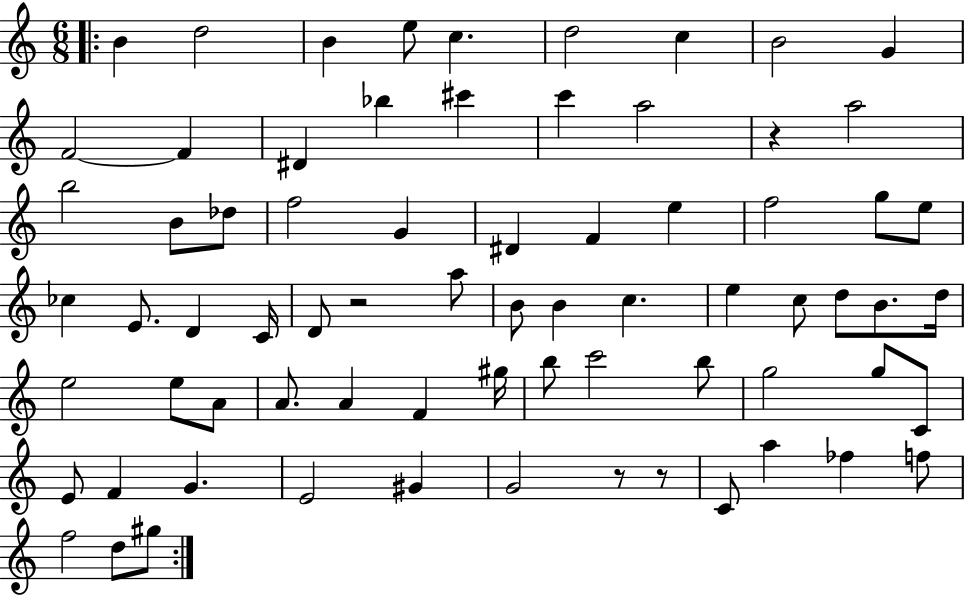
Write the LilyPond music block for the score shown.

{
  \clef treble
  \numericTimeSignature
  \time 6/8
  \key c \major
  \repeat volta 2 { \bar ".|:" b'4 d''2 | b'4 e''8 c''4. | d''2 c''4 | b'2 g'4 | \break f'2~ f'4 | dis'4 bes''4 cis'''4 | c'''4 a''2 | r4 a''2 | \break b''2 b'8 des''8 | f''2 g'4 | dis'4 f'4 e''4 | f''2 g''8 e''8 | \break ces''4 e'8. d'4 c'16 | d'8 r2 a''8 | b'8 b'4 c''4. | e''4 c''8 d''8 b'8. d''16 | \break e''2 e''8 a'8 | a'8. a'4 f'4 gis''16 | b''8 c'''2 b''8 | g''2 g''8 c'8 | \break e'8 f'4 g'4. | e'2 gis'4 | g'2 r8 r8 | c'8 a''4 fes''4 f''8 | \break f''2 d''8 gis''8 | }
}